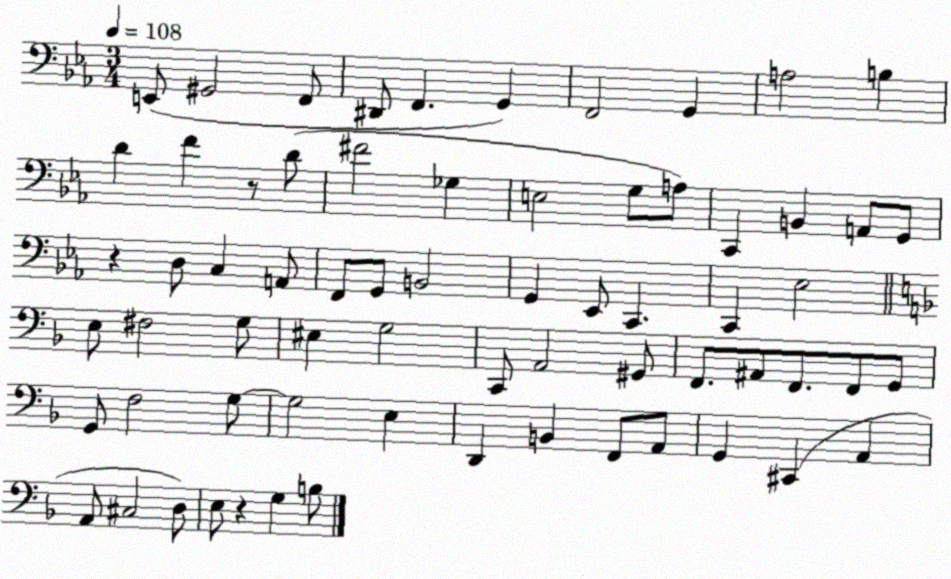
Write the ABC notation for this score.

X:1
T:
M:3/4
L:1/8
Q:1/4=108
K:Eb clef=bass
(=E,, ^G,,4 F,, | ^D,, F,,3 G,,2) | F,,4 G,,2 | =A,4 =B,2 |
D2 F2 z (D | ^F4 _G,2 | =E,4 G, =A,) | C,,2 =B,,2 =A,, G,, |
z2 D, C,2 =A,, | F,, G,, =B,,4 | G,,2 E,, C,,3 | C,,2 E,4 ||
K:F clef=bass
E, ^F,4 G, | ^E,2 G,4 | C,, A,,4 ^G,, | F,,3/2 ^A,, F,,3/2 F,, G,, |
G,, F,4 G,- | G,4 E,2 | D,,2 =B,,2 F,, A,, | G,,2 (^C,,2 A,,2 |
A,, ^C,4 D,) | E, z2 G,2 =B, |]